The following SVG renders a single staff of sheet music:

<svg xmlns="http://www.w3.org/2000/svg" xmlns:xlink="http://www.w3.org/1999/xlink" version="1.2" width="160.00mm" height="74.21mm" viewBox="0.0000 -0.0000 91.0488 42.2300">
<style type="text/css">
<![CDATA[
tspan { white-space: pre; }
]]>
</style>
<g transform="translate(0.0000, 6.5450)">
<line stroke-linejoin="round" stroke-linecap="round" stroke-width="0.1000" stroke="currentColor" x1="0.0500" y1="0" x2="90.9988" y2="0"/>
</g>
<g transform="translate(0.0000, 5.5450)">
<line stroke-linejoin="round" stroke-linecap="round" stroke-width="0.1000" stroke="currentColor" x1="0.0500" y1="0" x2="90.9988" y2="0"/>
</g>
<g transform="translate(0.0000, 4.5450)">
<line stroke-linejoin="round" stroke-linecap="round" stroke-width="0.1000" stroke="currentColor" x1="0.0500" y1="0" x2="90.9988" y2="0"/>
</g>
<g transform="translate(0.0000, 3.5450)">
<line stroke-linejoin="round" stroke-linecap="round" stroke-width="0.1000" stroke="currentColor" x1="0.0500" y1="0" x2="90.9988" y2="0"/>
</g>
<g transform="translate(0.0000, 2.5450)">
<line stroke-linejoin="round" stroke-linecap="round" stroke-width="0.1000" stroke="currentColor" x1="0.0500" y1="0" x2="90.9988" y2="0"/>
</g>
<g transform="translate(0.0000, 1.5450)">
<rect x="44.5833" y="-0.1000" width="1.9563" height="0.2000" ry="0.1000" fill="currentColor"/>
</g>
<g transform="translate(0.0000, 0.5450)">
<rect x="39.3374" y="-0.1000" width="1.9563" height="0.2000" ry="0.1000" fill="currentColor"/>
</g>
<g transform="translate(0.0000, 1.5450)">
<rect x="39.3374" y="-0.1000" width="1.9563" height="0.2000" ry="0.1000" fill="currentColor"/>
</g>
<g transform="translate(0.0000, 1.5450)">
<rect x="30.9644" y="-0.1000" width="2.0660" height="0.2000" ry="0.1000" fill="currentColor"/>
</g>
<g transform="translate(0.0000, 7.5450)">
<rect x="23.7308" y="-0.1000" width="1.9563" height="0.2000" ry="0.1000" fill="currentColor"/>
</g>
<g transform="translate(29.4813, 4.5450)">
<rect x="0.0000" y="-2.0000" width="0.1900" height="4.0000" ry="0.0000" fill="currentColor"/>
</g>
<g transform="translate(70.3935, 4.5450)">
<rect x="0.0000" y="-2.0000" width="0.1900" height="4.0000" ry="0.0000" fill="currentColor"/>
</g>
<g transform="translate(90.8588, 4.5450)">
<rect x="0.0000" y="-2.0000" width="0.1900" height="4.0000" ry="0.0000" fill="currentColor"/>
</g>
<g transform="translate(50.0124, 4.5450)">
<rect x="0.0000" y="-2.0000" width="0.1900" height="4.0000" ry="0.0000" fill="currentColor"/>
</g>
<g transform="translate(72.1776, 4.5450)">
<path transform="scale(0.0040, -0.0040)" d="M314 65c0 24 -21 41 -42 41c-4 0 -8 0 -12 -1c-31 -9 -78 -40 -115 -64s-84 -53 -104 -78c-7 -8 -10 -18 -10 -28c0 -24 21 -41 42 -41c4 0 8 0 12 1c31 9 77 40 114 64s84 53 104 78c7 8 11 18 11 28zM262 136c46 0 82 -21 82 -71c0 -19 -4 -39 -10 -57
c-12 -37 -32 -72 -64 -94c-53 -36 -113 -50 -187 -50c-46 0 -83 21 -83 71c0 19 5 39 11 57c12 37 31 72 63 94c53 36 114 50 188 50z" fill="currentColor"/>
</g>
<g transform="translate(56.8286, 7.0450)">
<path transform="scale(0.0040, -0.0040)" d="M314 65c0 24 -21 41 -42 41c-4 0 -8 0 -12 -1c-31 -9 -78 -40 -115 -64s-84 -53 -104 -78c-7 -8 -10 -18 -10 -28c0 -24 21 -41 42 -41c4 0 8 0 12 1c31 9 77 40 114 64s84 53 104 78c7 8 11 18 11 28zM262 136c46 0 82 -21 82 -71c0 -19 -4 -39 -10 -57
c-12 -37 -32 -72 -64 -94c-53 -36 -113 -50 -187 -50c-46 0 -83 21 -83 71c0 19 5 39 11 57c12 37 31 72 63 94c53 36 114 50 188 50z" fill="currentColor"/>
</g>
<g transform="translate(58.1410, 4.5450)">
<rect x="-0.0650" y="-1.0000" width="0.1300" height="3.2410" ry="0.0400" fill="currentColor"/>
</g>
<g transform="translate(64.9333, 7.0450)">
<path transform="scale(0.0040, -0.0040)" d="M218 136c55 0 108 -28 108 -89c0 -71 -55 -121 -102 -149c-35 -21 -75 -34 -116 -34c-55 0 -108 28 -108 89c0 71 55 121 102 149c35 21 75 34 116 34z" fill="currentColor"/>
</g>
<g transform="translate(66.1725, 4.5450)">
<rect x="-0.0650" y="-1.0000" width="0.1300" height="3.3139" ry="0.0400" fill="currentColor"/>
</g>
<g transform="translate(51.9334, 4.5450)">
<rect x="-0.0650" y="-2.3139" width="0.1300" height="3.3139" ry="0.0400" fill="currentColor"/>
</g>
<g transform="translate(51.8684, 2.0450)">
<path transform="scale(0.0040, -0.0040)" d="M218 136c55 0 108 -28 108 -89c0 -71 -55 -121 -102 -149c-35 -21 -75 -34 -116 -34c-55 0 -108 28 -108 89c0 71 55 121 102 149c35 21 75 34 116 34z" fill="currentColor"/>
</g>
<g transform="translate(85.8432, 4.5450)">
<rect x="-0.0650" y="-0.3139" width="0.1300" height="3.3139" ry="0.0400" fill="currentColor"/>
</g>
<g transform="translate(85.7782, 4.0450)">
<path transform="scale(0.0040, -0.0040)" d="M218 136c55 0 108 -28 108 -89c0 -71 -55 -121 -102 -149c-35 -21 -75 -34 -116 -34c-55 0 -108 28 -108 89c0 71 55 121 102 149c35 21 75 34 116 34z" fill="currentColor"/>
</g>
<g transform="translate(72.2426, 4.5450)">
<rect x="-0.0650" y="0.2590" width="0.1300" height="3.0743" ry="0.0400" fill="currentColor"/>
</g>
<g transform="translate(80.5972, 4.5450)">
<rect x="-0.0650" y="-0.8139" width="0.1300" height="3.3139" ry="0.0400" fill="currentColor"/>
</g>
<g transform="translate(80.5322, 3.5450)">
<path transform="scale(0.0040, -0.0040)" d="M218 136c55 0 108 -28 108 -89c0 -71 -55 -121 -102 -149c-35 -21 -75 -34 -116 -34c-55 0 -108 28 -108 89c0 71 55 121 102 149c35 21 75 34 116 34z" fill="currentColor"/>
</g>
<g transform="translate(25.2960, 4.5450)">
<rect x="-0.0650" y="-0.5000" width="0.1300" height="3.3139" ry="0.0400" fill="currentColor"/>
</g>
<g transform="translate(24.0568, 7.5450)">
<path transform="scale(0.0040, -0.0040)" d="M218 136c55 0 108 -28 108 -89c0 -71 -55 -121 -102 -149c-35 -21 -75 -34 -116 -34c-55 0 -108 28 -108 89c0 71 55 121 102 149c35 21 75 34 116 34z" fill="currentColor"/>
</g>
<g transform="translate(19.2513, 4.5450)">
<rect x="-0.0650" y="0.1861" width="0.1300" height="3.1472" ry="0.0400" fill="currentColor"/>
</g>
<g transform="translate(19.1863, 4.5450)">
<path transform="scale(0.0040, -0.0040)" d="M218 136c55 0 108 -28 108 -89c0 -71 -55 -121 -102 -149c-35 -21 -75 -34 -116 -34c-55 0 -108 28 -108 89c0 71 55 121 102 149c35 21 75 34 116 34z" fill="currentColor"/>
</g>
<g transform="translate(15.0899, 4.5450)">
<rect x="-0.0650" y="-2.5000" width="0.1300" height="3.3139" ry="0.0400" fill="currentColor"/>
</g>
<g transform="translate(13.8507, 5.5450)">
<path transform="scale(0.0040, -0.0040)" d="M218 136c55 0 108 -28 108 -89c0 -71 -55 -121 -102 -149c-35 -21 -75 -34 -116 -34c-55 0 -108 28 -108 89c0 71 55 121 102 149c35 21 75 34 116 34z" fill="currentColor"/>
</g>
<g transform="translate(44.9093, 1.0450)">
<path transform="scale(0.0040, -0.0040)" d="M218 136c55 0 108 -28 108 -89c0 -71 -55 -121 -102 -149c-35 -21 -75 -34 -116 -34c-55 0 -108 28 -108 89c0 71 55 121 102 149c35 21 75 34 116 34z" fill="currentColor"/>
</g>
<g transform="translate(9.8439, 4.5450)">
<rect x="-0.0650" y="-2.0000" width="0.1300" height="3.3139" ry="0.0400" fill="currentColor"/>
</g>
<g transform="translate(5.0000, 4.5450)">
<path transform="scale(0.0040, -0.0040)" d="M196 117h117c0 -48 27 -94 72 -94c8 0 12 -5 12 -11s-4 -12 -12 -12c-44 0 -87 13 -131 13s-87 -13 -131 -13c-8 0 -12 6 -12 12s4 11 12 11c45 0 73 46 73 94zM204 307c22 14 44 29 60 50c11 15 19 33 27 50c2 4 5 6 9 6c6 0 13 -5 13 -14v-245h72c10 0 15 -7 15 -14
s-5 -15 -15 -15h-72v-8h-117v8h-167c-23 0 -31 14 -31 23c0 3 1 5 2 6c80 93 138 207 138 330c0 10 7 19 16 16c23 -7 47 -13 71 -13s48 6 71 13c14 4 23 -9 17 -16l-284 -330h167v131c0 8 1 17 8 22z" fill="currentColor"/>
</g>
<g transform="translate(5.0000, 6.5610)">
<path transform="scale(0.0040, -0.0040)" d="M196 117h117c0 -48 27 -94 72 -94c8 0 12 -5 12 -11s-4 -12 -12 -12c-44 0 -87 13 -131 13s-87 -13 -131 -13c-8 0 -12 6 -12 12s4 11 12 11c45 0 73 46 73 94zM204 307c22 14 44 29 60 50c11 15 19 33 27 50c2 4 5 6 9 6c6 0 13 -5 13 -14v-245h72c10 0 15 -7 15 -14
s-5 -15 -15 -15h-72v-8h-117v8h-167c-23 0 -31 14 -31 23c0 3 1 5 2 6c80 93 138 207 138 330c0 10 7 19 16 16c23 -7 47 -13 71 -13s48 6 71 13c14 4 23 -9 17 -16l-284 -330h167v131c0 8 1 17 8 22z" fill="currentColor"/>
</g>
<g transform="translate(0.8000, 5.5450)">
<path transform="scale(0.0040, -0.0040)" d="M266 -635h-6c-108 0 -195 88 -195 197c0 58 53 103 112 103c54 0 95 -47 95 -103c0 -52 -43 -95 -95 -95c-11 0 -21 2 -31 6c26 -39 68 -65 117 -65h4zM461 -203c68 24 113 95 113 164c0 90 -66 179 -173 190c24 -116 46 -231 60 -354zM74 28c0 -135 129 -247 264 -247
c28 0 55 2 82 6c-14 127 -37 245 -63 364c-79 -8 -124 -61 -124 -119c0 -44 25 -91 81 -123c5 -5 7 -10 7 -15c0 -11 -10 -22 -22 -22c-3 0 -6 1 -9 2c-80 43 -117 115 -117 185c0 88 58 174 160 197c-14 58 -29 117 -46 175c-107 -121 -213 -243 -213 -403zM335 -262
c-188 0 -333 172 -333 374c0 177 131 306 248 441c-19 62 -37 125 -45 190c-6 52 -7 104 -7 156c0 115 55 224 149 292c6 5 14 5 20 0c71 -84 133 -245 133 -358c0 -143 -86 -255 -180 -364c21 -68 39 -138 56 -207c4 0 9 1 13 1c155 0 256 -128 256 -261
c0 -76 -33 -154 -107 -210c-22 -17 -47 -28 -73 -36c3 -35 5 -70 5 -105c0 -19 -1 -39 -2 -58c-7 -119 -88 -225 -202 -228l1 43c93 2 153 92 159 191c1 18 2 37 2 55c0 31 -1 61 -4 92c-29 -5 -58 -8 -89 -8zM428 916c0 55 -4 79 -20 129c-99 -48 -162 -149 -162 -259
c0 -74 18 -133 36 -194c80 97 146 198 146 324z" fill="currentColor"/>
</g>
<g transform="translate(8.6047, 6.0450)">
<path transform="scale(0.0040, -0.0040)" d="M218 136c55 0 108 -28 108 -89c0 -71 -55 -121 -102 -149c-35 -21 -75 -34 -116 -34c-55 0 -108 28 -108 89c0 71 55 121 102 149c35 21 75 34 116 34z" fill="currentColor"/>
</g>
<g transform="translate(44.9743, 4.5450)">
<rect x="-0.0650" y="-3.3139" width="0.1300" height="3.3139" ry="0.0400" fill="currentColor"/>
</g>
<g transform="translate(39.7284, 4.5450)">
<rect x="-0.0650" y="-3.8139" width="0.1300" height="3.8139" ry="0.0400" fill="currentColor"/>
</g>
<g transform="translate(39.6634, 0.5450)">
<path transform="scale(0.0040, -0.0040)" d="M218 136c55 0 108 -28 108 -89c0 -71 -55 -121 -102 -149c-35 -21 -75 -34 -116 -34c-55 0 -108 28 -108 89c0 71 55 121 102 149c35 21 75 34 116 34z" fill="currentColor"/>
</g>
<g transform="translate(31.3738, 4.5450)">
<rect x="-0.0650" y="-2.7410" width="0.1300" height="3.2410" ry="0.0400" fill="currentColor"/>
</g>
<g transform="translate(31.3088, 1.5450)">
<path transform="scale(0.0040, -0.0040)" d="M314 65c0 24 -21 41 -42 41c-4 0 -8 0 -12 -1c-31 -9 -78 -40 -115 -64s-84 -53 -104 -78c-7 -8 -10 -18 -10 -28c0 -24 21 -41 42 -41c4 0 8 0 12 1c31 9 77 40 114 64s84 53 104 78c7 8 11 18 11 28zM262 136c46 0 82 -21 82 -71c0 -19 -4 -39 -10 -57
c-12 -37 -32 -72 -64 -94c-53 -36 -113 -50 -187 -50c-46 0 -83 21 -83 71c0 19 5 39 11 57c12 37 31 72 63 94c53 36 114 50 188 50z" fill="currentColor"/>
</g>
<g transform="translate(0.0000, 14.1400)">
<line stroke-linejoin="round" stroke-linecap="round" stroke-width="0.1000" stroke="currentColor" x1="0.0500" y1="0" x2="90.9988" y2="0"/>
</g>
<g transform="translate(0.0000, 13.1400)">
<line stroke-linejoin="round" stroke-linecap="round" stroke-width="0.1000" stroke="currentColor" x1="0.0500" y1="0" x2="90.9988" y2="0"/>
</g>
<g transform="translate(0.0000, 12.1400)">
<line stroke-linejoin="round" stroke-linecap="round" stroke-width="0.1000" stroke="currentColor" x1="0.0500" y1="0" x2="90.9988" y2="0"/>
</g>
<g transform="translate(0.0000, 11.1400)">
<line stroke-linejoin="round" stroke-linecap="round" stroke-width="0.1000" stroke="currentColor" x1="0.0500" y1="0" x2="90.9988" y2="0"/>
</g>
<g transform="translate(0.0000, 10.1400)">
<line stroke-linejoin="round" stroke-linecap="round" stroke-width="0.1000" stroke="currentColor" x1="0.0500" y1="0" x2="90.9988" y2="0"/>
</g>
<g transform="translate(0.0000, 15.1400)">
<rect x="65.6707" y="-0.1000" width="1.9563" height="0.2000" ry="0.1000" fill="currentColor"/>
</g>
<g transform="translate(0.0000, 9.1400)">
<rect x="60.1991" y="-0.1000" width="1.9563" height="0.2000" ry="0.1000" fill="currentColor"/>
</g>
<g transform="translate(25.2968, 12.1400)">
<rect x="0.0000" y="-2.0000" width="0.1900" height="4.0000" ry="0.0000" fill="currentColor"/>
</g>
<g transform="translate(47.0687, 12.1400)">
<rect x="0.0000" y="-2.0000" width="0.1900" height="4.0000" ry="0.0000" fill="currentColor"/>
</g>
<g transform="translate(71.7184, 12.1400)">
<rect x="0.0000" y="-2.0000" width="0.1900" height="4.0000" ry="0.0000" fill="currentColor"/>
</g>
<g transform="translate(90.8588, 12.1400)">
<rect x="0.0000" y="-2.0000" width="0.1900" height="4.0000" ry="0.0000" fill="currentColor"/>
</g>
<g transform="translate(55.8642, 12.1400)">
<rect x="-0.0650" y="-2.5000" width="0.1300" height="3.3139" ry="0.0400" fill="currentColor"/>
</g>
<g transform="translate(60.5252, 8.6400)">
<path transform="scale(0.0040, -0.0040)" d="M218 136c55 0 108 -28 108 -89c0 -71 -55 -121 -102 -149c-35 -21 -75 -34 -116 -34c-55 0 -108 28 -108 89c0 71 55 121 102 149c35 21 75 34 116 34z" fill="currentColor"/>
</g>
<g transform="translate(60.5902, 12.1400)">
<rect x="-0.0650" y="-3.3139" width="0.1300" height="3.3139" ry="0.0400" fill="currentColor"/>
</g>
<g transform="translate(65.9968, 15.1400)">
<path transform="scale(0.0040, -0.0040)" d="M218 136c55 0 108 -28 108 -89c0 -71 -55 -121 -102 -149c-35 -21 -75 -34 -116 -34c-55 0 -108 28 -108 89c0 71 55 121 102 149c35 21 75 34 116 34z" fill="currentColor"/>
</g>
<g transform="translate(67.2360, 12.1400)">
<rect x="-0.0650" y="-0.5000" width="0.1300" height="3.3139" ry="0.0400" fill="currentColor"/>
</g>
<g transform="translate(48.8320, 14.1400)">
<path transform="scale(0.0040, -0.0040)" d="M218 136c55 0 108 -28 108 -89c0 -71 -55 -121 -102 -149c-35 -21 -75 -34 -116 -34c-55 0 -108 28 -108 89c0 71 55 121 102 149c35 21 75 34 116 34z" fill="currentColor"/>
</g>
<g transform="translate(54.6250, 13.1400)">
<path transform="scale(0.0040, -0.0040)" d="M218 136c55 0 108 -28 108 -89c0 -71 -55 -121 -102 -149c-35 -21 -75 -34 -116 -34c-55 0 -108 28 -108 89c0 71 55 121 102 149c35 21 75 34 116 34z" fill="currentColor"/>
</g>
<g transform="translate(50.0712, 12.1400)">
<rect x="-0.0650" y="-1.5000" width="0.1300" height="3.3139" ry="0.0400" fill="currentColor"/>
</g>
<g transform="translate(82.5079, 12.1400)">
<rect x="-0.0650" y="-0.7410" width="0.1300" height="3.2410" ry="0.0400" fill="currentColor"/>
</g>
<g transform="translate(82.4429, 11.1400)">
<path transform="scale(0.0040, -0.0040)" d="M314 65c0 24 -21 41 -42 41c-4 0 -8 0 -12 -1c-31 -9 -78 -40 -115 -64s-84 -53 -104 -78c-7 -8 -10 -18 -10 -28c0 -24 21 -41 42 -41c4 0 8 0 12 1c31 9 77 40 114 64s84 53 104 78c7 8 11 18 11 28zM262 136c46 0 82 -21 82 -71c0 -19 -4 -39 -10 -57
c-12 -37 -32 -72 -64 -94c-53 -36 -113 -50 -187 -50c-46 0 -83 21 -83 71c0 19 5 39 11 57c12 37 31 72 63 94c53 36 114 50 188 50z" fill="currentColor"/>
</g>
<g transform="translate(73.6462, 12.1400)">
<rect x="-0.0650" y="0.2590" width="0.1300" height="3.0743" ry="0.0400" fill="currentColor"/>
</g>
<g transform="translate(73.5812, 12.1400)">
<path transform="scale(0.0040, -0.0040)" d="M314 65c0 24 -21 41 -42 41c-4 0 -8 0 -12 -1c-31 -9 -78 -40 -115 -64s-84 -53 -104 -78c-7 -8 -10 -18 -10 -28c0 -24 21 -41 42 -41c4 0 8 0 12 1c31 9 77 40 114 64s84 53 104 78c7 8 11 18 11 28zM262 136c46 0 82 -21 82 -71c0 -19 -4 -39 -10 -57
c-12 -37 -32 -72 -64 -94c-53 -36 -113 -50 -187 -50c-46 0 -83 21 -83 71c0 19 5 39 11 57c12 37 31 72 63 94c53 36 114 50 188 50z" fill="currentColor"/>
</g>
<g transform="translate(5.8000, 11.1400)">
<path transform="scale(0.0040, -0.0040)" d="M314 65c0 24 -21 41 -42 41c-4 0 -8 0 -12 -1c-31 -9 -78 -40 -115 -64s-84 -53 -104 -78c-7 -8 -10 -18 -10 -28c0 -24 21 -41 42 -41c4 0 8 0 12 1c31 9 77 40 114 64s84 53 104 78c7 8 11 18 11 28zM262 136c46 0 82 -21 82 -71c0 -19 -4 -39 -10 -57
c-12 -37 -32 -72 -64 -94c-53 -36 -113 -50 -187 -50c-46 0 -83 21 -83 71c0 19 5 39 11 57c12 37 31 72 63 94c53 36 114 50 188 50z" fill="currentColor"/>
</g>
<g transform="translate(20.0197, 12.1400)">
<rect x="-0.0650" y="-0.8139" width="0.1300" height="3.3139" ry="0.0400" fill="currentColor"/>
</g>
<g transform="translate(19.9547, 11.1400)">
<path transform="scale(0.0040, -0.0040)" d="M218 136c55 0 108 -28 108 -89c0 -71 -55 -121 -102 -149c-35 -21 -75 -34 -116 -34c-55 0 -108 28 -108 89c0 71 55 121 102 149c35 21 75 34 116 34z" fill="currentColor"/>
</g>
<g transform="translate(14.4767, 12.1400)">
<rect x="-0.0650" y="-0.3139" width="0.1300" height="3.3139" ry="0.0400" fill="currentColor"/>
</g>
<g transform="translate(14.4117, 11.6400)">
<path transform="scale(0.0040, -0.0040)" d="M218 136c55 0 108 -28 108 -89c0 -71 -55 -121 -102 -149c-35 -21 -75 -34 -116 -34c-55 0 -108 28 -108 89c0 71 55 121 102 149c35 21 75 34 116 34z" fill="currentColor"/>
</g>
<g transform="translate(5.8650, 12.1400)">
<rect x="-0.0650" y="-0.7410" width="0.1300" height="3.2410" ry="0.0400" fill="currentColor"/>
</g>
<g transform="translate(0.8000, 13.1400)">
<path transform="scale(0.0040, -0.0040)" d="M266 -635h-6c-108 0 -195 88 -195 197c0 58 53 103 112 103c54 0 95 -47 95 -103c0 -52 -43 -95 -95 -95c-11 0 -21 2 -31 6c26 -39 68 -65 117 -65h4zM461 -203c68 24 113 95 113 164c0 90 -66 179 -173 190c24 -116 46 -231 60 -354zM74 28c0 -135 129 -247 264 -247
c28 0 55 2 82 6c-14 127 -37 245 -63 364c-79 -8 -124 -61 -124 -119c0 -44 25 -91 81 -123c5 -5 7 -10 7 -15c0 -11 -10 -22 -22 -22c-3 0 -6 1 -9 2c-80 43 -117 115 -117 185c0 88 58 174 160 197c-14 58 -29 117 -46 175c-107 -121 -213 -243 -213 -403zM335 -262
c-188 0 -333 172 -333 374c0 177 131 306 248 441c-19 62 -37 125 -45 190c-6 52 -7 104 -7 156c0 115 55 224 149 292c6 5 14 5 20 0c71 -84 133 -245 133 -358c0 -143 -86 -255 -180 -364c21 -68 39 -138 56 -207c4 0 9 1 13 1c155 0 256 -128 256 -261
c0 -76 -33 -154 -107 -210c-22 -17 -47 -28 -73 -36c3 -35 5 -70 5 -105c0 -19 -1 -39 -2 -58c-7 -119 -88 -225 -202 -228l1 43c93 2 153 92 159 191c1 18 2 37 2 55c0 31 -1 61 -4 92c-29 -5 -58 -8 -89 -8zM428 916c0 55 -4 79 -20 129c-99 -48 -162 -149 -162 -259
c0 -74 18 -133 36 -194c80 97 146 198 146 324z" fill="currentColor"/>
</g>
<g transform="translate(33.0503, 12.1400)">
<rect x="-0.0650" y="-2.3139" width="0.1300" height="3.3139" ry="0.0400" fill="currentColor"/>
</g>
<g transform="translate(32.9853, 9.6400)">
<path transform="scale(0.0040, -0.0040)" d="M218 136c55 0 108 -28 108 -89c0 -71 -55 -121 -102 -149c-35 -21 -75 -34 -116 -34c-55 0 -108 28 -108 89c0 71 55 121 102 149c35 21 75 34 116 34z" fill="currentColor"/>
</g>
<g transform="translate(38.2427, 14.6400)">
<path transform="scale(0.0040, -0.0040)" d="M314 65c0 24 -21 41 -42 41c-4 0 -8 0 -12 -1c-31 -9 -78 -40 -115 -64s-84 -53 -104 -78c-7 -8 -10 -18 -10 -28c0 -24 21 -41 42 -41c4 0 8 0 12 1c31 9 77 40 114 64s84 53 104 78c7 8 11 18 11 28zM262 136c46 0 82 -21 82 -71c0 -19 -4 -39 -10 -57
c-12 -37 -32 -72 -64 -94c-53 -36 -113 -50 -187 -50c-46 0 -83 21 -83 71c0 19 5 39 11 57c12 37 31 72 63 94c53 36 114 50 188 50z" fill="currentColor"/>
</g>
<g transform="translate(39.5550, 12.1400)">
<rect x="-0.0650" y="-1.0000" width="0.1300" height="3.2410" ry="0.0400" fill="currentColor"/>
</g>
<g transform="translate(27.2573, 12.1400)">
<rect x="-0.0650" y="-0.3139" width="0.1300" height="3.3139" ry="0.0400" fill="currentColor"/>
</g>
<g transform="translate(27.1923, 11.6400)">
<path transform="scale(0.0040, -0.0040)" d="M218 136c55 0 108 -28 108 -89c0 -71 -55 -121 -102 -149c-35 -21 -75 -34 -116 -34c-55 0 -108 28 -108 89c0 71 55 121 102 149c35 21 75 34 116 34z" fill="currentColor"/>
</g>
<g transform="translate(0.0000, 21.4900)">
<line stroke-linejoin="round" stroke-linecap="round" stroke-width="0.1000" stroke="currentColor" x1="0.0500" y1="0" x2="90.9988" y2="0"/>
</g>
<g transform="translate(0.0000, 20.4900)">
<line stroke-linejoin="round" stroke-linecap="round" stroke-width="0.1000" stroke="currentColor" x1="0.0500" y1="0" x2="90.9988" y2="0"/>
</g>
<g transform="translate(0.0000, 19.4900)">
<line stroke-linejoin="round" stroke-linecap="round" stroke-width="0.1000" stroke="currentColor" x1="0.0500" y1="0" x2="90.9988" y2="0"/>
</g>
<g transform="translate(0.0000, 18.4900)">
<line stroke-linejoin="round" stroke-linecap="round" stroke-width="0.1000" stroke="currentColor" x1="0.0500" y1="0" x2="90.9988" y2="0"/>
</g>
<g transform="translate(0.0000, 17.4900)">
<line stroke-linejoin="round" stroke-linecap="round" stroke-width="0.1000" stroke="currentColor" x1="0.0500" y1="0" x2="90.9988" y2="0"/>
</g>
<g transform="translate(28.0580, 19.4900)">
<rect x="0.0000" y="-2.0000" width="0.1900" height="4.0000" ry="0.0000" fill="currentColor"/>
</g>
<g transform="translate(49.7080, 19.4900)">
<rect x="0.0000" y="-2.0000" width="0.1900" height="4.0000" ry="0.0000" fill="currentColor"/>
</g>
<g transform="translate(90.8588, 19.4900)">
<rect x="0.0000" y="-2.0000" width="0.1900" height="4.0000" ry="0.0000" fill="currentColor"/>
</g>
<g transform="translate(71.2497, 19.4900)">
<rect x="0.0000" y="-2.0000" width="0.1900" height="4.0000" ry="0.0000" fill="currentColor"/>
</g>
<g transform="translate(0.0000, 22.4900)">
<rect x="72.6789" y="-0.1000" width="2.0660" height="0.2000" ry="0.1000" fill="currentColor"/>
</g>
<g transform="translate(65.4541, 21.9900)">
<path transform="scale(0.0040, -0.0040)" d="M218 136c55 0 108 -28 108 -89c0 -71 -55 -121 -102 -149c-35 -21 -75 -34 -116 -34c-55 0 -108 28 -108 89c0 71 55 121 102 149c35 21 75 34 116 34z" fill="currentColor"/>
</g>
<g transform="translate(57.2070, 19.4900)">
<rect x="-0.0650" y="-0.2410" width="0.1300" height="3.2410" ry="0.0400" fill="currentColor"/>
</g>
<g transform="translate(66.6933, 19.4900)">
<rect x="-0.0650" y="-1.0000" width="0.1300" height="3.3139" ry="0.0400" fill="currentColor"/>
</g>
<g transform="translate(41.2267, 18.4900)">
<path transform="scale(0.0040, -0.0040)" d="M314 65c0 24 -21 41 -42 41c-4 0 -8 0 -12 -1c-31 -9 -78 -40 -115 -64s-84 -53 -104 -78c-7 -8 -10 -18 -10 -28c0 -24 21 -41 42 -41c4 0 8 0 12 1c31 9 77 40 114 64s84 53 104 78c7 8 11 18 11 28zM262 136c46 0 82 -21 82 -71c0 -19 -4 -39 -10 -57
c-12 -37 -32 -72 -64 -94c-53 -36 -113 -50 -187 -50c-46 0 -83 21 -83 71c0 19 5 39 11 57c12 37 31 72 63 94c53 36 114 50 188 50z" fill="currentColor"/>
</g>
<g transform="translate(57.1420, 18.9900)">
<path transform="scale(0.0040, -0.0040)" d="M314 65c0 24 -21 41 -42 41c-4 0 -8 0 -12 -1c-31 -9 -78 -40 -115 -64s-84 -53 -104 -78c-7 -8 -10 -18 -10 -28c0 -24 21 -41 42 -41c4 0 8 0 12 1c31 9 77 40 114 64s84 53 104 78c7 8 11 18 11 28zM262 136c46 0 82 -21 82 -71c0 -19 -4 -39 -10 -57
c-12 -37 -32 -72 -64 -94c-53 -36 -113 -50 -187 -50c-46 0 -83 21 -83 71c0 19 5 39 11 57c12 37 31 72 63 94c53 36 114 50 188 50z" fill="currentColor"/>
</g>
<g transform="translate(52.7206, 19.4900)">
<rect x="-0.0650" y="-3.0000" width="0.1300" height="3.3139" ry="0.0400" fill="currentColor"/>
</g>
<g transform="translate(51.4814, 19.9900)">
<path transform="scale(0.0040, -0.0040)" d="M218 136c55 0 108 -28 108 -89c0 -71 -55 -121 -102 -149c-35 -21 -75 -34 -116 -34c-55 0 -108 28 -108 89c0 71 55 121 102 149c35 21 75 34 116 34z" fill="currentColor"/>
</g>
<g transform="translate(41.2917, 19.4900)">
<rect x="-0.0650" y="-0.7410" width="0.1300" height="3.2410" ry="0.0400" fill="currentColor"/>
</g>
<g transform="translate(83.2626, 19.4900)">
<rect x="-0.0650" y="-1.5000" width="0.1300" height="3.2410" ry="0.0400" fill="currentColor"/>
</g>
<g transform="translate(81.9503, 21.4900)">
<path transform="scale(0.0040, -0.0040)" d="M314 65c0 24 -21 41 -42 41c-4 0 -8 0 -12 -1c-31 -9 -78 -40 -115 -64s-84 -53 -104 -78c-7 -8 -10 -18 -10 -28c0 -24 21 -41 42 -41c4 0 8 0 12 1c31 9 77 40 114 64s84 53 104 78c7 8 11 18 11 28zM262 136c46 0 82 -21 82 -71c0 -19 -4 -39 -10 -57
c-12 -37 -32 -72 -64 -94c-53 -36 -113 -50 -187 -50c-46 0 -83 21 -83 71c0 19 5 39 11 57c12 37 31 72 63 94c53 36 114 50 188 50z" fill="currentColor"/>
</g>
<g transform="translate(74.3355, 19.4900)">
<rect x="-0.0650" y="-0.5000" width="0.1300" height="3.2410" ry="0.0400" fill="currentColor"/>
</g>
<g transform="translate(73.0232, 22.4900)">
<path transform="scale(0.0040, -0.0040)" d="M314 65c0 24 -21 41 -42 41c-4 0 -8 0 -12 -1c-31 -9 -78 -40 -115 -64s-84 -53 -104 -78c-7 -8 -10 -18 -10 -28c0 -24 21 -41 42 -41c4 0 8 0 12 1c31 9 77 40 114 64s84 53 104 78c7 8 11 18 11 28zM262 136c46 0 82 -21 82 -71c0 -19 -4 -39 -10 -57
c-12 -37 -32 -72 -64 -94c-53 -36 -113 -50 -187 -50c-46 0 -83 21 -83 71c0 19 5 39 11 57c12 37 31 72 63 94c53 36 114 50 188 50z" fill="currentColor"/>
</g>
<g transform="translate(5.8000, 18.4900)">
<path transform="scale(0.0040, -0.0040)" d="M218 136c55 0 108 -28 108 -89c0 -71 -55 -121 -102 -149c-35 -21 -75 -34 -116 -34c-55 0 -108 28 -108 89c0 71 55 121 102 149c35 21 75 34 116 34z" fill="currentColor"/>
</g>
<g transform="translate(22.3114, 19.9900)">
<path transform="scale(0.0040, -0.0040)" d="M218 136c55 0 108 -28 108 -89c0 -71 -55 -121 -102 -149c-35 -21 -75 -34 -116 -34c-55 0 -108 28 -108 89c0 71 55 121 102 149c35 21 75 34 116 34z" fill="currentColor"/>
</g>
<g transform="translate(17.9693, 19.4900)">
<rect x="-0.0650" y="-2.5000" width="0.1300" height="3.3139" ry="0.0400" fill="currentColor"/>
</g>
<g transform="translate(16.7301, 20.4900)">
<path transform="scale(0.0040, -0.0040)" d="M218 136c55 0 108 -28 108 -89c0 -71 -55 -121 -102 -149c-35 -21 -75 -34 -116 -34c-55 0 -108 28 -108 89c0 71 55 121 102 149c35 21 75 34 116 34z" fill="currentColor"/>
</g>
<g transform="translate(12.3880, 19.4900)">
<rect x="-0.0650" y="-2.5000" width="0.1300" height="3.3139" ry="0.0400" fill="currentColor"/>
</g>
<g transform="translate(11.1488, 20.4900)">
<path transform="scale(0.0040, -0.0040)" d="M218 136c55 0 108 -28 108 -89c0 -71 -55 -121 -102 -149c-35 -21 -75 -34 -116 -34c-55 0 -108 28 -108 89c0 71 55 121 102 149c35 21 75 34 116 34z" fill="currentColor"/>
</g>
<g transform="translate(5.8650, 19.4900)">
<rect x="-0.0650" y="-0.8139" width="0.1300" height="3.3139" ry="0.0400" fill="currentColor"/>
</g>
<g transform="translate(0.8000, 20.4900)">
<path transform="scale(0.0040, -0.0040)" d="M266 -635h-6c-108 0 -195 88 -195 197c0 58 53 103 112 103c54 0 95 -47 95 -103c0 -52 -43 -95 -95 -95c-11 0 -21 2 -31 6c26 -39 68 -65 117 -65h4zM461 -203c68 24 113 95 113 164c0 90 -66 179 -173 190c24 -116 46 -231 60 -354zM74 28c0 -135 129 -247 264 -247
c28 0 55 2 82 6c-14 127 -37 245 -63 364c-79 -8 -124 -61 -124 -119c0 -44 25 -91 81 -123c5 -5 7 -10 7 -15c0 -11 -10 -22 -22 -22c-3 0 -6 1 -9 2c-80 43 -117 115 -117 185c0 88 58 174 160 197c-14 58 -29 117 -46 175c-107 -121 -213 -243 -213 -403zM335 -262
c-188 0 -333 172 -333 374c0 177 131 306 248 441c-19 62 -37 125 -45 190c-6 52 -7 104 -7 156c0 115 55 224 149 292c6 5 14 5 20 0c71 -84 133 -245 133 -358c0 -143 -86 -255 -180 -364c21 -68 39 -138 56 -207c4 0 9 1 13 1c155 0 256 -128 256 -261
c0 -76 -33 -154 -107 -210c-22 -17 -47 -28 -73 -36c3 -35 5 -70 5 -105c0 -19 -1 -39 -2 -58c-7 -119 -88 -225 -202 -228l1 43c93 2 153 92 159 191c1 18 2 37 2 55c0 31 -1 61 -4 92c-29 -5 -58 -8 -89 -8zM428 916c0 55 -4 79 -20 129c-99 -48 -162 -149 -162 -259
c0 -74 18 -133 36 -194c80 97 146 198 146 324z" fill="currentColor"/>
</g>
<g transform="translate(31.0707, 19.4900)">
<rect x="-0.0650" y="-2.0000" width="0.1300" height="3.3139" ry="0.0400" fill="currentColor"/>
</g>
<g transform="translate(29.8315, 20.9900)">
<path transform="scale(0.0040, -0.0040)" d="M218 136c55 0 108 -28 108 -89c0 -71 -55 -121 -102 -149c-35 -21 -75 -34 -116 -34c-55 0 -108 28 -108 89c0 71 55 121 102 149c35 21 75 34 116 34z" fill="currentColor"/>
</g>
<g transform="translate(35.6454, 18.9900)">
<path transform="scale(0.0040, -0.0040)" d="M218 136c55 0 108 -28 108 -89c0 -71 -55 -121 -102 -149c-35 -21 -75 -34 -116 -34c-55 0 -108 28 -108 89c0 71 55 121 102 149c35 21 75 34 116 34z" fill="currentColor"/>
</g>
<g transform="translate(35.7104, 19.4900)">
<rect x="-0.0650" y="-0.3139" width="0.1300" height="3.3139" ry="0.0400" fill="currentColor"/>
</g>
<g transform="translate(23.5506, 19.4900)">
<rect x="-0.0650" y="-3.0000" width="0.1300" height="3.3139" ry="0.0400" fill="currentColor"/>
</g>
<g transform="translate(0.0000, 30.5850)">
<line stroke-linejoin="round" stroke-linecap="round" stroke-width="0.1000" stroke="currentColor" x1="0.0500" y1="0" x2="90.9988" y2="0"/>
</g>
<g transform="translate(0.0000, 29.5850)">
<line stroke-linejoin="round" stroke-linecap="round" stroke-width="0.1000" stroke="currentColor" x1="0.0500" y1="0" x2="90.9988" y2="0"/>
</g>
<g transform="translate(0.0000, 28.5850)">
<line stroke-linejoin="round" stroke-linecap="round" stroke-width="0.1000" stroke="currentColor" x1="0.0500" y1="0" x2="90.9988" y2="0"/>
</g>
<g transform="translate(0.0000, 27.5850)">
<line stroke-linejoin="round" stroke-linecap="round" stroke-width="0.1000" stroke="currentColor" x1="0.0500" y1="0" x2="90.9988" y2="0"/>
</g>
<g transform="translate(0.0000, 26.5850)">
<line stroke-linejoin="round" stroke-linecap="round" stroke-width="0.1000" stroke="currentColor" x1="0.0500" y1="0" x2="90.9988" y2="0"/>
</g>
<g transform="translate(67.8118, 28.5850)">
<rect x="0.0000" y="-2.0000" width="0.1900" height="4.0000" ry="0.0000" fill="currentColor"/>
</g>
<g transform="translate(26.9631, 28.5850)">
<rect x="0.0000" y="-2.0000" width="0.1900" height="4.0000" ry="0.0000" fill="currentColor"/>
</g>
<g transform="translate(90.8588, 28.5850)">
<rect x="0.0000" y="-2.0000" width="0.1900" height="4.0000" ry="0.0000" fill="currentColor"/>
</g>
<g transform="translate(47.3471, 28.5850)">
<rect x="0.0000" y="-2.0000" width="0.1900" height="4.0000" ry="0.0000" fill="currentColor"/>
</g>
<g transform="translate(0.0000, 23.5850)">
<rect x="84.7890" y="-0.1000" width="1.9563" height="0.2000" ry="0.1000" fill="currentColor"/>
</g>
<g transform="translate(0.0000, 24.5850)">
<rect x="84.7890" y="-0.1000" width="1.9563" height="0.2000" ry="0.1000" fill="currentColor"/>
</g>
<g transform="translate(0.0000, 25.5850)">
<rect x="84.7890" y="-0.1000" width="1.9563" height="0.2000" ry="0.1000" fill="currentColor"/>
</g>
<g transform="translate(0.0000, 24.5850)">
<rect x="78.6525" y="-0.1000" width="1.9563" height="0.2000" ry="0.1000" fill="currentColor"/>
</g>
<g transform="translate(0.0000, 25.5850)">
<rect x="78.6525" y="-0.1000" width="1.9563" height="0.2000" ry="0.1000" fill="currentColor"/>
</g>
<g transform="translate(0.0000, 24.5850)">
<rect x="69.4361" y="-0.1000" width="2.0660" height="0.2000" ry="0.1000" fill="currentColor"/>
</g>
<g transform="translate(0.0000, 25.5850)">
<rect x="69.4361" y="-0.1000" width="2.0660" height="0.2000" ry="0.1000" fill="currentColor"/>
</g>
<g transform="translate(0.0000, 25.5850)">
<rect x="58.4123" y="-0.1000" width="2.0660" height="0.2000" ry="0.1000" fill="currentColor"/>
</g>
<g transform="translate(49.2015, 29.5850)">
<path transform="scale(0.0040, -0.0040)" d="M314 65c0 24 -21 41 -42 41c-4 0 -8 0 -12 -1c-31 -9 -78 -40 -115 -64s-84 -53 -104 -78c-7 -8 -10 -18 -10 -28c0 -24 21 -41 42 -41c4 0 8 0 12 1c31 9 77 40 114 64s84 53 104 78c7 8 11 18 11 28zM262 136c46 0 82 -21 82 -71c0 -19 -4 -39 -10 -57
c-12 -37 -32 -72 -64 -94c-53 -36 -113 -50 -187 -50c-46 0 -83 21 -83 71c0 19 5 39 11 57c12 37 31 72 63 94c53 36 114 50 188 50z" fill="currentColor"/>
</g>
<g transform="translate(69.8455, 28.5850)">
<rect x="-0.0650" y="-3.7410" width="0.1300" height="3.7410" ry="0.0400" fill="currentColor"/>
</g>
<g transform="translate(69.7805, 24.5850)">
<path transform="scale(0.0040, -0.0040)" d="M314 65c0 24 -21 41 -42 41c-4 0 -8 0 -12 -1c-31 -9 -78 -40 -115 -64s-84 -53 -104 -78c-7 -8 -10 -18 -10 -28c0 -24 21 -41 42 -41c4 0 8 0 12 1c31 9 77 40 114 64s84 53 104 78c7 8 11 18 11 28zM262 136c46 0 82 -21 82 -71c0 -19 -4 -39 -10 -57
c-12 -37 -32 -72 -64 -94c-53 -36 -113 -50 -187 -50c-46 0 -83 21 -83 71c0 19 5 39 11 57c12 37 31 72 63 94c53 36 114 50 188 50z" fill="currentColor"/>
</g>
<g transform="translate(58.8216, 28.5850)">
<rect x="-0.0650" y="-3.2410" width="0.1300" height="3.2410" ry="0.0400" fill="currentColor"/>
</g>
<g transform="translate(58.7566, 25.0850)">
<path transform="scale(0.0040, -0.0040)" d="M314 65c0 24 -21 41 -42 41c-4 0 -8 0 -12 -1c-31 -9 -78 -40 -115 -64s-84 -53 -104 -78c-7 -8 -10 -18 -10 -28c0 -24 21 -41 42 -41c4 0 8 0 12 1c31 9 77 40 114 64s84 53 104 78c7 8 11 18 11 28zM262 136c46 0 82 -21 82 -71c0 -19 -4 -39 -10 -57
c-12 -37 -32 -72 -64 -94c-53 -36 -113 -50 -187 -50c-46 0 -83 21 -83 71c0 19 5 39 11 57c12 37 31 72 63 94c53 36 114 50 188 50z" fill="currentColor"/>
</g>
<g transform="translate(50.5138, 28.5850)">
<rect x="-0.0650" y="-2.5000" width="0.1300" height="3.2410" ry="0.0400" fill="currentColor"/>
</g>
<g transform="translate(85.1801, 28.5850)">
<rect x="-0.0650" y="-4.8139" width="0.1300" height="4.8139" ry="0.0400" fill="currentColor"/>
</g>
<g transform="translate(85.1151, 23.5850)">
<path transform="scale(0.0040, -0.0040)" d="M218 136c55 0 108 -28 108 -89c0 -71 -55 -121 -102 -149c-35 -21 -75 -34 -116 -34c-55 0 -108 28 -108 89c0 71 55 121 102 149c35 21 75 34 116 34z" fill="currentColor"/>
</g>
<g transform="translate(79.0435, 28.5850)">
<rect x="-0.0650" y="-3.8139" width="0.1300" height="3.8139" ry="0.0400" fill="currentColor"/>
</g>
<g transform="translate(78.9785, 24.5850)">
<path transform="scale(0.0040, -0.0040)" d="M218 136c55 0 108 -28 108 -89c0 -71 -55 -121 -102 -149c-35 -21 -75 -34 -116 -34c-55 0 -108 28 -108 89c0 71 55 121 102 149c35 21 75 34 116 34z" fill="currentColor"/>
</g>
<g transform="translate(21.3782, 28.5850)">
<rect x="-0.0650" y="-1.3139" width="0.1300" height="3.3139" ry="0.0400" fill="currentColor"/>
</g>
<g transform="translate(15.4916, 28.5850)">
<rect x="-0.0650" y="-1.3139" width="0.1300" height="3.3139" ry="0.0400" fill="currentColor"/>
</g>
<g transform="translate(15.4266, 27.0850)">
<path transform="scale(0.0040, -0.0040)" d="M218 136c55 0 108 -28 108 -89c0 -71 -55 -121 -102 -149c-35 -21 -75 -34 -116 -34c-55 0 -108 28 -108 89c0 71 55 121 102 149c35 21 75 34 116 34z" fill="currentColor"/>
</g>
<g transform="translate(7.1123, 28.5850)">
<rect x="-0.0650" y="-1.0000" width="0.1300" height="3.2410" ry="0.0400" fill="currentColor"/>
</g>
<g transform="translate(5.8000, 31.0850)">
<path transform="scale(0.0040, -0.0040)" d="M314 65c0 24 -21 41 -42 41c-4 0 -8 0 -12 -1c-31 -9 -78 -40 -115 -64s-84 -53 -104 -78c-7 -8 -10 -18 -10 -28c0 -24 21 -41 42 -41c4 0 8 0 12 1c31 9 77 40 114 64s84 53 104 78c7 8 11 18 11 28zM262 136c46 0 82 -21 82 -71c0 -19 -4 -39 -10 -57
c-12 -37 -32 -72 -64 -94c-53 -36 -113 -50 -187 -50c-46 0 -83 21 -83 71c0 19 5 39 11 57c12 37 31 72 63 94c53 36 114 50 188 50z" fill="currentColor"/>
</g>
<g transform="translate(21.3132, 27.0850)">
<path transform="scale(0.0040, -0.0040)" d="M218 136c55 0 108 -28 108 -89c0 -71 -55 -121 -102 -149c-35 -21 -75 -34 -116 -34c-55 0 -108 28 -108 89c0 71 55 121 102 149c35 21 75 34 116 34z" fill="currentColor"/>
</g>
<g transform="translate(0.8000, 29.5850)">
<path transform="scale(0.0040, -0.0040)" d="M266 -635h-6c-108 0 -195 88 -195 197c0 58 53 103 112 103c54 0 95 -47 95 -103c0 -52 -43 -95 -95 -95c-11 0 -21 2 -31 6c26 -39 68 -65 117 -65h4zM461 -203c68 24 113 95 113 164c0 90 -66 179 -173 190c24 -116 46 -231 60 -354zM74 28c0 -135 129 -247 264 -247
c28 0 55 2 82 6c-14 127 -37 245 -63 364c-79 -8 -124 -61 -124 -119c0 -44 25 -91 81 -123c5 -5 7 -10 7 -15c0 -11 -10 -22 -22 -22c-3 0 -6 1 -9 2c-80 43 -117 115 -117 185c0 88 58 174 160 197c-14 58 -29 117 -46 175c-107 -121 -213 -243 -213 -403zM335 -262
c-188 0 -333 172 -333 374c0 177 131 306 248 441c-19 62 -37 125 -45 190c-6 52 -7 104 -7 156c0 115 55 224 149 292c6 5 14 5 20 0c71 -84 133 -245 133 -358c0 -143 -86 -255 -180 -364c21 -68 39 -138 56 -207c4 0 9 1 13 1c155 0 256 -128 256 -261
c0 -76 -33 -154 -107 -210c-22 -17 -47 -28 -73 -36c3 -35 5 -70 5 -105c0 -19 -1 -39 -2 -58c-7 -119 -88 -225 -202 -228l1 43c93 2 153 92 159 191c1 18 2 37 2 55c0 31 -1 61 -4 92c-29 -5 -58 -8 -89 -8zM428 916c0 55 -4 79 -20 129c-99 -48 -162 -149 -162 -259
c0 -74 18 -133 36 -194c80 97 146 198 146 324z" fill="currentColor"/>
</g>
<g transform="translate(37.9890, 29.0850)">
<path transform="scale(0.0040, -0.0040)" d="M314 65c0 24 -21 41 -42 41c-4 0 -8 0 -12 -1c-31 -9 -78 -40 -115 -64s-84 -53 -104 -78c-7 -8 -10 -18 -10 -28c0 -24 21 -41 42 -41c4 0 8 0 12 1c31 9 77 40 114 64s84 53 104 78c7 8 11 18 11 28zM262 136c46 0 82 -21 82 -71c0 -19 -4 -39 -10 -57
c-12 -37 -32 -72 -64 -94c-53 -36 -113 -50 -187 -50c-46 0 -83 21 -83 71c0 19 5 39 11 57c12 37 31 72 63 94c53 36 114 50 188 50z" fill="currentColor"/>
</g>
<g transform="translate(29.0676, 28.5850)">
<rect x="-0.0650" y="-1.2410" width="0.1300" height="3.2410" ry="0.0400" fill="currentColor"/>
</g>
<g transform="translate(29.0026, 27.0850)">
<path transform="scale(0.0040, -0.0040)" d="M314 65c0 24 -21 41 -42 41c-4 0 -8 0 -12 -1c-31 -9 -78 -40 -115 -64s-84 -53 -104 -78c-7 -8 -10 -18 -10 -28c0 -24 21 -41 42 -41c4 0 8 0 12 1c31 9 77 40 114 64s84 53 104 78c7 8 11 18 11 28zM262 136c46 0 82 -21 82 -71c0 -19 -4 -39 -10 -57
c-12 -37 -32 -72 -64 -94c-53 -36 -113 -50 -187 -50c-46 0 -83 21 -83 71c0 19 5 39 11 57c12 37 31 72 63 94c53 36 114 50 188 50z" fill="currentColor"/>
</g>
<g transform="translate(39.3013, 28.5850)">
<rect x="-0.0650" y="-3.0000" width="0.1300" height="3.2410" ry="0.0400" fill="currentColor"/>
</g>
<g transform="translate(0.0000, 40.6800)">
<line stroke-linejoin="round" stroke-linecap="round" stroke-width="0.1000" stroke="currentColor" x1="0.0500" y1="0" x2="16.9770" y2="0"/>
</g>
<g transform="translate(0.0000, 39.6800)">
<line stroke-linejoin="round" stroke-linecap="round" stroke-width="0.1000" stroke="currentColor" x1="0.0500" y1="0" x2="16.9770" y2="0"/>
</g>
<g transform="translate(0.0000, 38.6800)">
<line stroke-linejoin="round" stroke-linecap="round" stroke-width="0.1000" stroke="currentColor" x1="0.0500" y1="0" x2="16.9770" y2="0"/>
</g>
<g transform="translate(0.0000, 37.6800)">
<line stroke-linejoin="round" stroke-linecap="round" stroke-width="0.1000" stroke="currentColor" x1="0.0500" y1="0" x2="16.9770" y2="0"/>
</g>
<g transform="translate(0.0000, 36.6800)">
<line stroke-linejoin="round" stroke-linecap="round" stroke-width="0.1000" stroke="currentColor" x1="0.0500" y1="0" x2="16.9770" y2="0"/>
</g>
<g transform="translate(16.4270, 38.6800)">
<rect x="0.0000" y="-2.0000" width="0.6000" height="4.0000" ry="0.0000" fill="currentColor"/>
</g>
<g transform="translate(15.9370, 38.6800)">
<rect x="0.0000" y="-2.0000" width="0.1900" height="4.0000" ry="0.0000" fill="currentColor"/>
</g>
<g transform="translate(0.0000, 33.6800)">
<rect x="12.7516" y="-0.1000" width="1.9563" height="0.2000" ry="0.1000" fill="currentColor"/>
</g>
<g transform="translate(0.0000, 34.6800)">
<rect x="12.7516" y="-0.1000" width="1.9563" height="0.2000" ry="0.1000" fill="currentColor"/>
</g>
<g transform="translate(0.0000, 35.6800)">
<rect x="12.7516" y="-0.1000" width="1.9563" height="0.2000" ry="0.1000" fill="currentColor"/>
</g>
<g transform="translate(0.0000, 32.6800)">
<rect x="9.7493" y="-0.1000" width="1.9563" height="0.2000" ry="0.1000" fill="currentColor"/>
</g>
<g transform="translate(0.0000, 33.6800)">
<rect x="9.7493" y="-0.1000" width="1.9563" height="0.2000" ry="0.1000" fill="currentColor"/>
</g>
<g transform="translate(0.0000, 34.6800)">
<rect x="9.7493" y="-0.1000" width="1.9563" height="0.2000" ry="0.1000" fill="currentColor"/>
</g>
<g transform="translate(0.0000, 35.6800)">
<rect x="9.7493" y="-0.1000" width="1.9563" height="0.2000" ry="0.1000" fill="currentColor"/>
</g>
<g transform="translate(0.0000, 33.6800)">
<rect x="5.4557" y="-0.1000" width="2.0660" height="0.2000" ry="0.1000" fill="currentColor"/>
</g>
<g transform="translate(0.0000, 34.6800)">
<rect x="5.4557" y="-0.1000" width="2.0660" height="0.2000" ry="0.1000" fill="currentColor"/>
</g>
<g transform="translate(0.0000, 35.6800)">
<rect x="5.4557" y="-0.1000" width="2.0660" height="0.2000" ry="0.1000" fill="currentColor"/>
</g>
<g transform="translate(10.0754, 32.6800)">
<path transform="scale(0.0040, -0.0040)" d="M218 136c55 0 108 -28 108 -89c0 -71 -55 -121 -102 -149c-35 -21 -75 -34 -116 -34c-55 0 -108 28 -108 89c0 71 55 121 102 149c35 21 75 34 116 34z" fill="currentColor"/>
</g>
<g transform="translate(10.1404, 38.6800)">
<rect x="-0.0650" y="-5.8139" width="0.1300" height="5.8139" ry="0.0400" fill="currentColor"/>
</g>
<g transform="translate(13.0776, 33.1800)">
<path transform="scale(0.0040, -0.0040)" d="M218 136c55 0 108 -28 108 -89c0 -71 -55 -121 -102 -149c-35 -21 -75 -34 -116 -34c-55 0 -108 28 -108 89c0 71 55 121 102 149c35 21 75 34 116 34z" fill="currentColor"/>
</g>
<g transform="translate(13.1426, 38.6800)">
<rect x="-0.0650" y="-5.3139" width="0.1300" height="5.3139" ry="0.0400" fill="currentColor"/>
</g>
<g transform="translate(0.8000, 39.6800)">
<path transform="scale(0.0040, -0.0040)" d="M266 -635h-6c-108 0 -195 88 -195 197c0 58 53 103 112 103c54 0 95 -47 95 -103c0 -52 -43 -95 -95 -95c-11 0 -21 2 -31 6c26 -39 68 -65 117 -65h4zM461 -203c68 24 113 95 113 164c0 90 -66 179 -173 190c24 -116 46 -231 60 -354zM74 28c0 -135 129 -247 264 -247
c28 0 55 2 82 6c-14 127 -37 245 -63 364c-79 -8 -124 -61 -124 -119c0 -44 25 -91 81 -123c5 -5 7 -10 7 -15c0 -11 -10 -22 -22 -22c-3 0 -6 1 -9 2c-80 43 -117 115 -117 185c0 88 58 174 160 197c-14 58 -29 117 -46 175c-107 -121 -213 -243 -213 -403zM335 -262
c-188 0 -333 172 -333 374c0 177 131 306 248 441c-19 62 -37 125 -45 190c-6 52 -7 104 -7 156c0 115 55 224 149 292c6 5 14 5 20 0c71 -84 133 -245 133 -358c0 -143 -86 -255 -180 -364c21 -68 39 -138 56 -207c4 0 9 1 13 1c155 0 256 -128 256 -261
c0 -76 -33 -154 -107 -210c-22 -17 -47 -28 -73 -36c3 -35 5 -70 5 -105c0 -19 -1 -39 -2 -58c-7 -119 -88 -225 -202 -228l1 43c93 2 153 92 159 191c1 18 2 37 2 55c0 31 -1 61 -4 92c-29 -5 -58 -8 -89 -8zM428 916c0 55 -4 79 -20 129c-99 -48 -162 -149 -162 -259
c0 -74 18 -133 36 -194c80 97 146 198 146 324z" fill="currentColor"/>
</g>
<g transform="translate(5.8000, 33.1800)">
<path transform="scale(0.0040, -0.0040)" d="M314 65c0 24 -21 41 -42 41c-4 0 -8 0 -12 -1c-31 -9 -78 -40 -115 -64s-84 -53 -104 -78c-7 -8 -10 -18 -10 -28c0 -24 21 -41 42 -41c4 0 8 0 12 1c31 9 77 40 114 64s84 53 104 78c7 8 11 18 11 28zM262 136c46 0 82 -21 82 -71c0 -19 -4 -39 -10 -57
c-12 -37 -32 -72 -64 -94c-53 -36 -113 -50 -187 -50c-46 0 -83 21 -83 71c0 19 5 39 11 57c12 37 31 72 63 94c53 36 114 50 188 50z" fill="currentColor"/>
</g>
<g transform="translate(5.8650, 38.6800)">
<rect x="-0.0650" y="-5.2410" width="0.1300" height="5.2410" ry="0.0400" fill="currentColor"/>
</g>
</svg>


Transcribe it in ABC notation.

X:1
T:
M:4/4
L:1/8
K:C
F2 G2 B2 C2 | a4 c'2 b2 | g2 D4 D2 | B4 d2 c2 |
d4 c2 d2 | c2 g2 D4 | E2 G2 b2 C2 | B4 d4 |
d2 G2 G2 A2 | F2 c2 d4 | A2 c4 D2 | C4 E4 |
D4 e2 e2 | e4 A4 | G4 b4 | c'4 c'2 e'2 |
f'4 g'2 f'2 |]